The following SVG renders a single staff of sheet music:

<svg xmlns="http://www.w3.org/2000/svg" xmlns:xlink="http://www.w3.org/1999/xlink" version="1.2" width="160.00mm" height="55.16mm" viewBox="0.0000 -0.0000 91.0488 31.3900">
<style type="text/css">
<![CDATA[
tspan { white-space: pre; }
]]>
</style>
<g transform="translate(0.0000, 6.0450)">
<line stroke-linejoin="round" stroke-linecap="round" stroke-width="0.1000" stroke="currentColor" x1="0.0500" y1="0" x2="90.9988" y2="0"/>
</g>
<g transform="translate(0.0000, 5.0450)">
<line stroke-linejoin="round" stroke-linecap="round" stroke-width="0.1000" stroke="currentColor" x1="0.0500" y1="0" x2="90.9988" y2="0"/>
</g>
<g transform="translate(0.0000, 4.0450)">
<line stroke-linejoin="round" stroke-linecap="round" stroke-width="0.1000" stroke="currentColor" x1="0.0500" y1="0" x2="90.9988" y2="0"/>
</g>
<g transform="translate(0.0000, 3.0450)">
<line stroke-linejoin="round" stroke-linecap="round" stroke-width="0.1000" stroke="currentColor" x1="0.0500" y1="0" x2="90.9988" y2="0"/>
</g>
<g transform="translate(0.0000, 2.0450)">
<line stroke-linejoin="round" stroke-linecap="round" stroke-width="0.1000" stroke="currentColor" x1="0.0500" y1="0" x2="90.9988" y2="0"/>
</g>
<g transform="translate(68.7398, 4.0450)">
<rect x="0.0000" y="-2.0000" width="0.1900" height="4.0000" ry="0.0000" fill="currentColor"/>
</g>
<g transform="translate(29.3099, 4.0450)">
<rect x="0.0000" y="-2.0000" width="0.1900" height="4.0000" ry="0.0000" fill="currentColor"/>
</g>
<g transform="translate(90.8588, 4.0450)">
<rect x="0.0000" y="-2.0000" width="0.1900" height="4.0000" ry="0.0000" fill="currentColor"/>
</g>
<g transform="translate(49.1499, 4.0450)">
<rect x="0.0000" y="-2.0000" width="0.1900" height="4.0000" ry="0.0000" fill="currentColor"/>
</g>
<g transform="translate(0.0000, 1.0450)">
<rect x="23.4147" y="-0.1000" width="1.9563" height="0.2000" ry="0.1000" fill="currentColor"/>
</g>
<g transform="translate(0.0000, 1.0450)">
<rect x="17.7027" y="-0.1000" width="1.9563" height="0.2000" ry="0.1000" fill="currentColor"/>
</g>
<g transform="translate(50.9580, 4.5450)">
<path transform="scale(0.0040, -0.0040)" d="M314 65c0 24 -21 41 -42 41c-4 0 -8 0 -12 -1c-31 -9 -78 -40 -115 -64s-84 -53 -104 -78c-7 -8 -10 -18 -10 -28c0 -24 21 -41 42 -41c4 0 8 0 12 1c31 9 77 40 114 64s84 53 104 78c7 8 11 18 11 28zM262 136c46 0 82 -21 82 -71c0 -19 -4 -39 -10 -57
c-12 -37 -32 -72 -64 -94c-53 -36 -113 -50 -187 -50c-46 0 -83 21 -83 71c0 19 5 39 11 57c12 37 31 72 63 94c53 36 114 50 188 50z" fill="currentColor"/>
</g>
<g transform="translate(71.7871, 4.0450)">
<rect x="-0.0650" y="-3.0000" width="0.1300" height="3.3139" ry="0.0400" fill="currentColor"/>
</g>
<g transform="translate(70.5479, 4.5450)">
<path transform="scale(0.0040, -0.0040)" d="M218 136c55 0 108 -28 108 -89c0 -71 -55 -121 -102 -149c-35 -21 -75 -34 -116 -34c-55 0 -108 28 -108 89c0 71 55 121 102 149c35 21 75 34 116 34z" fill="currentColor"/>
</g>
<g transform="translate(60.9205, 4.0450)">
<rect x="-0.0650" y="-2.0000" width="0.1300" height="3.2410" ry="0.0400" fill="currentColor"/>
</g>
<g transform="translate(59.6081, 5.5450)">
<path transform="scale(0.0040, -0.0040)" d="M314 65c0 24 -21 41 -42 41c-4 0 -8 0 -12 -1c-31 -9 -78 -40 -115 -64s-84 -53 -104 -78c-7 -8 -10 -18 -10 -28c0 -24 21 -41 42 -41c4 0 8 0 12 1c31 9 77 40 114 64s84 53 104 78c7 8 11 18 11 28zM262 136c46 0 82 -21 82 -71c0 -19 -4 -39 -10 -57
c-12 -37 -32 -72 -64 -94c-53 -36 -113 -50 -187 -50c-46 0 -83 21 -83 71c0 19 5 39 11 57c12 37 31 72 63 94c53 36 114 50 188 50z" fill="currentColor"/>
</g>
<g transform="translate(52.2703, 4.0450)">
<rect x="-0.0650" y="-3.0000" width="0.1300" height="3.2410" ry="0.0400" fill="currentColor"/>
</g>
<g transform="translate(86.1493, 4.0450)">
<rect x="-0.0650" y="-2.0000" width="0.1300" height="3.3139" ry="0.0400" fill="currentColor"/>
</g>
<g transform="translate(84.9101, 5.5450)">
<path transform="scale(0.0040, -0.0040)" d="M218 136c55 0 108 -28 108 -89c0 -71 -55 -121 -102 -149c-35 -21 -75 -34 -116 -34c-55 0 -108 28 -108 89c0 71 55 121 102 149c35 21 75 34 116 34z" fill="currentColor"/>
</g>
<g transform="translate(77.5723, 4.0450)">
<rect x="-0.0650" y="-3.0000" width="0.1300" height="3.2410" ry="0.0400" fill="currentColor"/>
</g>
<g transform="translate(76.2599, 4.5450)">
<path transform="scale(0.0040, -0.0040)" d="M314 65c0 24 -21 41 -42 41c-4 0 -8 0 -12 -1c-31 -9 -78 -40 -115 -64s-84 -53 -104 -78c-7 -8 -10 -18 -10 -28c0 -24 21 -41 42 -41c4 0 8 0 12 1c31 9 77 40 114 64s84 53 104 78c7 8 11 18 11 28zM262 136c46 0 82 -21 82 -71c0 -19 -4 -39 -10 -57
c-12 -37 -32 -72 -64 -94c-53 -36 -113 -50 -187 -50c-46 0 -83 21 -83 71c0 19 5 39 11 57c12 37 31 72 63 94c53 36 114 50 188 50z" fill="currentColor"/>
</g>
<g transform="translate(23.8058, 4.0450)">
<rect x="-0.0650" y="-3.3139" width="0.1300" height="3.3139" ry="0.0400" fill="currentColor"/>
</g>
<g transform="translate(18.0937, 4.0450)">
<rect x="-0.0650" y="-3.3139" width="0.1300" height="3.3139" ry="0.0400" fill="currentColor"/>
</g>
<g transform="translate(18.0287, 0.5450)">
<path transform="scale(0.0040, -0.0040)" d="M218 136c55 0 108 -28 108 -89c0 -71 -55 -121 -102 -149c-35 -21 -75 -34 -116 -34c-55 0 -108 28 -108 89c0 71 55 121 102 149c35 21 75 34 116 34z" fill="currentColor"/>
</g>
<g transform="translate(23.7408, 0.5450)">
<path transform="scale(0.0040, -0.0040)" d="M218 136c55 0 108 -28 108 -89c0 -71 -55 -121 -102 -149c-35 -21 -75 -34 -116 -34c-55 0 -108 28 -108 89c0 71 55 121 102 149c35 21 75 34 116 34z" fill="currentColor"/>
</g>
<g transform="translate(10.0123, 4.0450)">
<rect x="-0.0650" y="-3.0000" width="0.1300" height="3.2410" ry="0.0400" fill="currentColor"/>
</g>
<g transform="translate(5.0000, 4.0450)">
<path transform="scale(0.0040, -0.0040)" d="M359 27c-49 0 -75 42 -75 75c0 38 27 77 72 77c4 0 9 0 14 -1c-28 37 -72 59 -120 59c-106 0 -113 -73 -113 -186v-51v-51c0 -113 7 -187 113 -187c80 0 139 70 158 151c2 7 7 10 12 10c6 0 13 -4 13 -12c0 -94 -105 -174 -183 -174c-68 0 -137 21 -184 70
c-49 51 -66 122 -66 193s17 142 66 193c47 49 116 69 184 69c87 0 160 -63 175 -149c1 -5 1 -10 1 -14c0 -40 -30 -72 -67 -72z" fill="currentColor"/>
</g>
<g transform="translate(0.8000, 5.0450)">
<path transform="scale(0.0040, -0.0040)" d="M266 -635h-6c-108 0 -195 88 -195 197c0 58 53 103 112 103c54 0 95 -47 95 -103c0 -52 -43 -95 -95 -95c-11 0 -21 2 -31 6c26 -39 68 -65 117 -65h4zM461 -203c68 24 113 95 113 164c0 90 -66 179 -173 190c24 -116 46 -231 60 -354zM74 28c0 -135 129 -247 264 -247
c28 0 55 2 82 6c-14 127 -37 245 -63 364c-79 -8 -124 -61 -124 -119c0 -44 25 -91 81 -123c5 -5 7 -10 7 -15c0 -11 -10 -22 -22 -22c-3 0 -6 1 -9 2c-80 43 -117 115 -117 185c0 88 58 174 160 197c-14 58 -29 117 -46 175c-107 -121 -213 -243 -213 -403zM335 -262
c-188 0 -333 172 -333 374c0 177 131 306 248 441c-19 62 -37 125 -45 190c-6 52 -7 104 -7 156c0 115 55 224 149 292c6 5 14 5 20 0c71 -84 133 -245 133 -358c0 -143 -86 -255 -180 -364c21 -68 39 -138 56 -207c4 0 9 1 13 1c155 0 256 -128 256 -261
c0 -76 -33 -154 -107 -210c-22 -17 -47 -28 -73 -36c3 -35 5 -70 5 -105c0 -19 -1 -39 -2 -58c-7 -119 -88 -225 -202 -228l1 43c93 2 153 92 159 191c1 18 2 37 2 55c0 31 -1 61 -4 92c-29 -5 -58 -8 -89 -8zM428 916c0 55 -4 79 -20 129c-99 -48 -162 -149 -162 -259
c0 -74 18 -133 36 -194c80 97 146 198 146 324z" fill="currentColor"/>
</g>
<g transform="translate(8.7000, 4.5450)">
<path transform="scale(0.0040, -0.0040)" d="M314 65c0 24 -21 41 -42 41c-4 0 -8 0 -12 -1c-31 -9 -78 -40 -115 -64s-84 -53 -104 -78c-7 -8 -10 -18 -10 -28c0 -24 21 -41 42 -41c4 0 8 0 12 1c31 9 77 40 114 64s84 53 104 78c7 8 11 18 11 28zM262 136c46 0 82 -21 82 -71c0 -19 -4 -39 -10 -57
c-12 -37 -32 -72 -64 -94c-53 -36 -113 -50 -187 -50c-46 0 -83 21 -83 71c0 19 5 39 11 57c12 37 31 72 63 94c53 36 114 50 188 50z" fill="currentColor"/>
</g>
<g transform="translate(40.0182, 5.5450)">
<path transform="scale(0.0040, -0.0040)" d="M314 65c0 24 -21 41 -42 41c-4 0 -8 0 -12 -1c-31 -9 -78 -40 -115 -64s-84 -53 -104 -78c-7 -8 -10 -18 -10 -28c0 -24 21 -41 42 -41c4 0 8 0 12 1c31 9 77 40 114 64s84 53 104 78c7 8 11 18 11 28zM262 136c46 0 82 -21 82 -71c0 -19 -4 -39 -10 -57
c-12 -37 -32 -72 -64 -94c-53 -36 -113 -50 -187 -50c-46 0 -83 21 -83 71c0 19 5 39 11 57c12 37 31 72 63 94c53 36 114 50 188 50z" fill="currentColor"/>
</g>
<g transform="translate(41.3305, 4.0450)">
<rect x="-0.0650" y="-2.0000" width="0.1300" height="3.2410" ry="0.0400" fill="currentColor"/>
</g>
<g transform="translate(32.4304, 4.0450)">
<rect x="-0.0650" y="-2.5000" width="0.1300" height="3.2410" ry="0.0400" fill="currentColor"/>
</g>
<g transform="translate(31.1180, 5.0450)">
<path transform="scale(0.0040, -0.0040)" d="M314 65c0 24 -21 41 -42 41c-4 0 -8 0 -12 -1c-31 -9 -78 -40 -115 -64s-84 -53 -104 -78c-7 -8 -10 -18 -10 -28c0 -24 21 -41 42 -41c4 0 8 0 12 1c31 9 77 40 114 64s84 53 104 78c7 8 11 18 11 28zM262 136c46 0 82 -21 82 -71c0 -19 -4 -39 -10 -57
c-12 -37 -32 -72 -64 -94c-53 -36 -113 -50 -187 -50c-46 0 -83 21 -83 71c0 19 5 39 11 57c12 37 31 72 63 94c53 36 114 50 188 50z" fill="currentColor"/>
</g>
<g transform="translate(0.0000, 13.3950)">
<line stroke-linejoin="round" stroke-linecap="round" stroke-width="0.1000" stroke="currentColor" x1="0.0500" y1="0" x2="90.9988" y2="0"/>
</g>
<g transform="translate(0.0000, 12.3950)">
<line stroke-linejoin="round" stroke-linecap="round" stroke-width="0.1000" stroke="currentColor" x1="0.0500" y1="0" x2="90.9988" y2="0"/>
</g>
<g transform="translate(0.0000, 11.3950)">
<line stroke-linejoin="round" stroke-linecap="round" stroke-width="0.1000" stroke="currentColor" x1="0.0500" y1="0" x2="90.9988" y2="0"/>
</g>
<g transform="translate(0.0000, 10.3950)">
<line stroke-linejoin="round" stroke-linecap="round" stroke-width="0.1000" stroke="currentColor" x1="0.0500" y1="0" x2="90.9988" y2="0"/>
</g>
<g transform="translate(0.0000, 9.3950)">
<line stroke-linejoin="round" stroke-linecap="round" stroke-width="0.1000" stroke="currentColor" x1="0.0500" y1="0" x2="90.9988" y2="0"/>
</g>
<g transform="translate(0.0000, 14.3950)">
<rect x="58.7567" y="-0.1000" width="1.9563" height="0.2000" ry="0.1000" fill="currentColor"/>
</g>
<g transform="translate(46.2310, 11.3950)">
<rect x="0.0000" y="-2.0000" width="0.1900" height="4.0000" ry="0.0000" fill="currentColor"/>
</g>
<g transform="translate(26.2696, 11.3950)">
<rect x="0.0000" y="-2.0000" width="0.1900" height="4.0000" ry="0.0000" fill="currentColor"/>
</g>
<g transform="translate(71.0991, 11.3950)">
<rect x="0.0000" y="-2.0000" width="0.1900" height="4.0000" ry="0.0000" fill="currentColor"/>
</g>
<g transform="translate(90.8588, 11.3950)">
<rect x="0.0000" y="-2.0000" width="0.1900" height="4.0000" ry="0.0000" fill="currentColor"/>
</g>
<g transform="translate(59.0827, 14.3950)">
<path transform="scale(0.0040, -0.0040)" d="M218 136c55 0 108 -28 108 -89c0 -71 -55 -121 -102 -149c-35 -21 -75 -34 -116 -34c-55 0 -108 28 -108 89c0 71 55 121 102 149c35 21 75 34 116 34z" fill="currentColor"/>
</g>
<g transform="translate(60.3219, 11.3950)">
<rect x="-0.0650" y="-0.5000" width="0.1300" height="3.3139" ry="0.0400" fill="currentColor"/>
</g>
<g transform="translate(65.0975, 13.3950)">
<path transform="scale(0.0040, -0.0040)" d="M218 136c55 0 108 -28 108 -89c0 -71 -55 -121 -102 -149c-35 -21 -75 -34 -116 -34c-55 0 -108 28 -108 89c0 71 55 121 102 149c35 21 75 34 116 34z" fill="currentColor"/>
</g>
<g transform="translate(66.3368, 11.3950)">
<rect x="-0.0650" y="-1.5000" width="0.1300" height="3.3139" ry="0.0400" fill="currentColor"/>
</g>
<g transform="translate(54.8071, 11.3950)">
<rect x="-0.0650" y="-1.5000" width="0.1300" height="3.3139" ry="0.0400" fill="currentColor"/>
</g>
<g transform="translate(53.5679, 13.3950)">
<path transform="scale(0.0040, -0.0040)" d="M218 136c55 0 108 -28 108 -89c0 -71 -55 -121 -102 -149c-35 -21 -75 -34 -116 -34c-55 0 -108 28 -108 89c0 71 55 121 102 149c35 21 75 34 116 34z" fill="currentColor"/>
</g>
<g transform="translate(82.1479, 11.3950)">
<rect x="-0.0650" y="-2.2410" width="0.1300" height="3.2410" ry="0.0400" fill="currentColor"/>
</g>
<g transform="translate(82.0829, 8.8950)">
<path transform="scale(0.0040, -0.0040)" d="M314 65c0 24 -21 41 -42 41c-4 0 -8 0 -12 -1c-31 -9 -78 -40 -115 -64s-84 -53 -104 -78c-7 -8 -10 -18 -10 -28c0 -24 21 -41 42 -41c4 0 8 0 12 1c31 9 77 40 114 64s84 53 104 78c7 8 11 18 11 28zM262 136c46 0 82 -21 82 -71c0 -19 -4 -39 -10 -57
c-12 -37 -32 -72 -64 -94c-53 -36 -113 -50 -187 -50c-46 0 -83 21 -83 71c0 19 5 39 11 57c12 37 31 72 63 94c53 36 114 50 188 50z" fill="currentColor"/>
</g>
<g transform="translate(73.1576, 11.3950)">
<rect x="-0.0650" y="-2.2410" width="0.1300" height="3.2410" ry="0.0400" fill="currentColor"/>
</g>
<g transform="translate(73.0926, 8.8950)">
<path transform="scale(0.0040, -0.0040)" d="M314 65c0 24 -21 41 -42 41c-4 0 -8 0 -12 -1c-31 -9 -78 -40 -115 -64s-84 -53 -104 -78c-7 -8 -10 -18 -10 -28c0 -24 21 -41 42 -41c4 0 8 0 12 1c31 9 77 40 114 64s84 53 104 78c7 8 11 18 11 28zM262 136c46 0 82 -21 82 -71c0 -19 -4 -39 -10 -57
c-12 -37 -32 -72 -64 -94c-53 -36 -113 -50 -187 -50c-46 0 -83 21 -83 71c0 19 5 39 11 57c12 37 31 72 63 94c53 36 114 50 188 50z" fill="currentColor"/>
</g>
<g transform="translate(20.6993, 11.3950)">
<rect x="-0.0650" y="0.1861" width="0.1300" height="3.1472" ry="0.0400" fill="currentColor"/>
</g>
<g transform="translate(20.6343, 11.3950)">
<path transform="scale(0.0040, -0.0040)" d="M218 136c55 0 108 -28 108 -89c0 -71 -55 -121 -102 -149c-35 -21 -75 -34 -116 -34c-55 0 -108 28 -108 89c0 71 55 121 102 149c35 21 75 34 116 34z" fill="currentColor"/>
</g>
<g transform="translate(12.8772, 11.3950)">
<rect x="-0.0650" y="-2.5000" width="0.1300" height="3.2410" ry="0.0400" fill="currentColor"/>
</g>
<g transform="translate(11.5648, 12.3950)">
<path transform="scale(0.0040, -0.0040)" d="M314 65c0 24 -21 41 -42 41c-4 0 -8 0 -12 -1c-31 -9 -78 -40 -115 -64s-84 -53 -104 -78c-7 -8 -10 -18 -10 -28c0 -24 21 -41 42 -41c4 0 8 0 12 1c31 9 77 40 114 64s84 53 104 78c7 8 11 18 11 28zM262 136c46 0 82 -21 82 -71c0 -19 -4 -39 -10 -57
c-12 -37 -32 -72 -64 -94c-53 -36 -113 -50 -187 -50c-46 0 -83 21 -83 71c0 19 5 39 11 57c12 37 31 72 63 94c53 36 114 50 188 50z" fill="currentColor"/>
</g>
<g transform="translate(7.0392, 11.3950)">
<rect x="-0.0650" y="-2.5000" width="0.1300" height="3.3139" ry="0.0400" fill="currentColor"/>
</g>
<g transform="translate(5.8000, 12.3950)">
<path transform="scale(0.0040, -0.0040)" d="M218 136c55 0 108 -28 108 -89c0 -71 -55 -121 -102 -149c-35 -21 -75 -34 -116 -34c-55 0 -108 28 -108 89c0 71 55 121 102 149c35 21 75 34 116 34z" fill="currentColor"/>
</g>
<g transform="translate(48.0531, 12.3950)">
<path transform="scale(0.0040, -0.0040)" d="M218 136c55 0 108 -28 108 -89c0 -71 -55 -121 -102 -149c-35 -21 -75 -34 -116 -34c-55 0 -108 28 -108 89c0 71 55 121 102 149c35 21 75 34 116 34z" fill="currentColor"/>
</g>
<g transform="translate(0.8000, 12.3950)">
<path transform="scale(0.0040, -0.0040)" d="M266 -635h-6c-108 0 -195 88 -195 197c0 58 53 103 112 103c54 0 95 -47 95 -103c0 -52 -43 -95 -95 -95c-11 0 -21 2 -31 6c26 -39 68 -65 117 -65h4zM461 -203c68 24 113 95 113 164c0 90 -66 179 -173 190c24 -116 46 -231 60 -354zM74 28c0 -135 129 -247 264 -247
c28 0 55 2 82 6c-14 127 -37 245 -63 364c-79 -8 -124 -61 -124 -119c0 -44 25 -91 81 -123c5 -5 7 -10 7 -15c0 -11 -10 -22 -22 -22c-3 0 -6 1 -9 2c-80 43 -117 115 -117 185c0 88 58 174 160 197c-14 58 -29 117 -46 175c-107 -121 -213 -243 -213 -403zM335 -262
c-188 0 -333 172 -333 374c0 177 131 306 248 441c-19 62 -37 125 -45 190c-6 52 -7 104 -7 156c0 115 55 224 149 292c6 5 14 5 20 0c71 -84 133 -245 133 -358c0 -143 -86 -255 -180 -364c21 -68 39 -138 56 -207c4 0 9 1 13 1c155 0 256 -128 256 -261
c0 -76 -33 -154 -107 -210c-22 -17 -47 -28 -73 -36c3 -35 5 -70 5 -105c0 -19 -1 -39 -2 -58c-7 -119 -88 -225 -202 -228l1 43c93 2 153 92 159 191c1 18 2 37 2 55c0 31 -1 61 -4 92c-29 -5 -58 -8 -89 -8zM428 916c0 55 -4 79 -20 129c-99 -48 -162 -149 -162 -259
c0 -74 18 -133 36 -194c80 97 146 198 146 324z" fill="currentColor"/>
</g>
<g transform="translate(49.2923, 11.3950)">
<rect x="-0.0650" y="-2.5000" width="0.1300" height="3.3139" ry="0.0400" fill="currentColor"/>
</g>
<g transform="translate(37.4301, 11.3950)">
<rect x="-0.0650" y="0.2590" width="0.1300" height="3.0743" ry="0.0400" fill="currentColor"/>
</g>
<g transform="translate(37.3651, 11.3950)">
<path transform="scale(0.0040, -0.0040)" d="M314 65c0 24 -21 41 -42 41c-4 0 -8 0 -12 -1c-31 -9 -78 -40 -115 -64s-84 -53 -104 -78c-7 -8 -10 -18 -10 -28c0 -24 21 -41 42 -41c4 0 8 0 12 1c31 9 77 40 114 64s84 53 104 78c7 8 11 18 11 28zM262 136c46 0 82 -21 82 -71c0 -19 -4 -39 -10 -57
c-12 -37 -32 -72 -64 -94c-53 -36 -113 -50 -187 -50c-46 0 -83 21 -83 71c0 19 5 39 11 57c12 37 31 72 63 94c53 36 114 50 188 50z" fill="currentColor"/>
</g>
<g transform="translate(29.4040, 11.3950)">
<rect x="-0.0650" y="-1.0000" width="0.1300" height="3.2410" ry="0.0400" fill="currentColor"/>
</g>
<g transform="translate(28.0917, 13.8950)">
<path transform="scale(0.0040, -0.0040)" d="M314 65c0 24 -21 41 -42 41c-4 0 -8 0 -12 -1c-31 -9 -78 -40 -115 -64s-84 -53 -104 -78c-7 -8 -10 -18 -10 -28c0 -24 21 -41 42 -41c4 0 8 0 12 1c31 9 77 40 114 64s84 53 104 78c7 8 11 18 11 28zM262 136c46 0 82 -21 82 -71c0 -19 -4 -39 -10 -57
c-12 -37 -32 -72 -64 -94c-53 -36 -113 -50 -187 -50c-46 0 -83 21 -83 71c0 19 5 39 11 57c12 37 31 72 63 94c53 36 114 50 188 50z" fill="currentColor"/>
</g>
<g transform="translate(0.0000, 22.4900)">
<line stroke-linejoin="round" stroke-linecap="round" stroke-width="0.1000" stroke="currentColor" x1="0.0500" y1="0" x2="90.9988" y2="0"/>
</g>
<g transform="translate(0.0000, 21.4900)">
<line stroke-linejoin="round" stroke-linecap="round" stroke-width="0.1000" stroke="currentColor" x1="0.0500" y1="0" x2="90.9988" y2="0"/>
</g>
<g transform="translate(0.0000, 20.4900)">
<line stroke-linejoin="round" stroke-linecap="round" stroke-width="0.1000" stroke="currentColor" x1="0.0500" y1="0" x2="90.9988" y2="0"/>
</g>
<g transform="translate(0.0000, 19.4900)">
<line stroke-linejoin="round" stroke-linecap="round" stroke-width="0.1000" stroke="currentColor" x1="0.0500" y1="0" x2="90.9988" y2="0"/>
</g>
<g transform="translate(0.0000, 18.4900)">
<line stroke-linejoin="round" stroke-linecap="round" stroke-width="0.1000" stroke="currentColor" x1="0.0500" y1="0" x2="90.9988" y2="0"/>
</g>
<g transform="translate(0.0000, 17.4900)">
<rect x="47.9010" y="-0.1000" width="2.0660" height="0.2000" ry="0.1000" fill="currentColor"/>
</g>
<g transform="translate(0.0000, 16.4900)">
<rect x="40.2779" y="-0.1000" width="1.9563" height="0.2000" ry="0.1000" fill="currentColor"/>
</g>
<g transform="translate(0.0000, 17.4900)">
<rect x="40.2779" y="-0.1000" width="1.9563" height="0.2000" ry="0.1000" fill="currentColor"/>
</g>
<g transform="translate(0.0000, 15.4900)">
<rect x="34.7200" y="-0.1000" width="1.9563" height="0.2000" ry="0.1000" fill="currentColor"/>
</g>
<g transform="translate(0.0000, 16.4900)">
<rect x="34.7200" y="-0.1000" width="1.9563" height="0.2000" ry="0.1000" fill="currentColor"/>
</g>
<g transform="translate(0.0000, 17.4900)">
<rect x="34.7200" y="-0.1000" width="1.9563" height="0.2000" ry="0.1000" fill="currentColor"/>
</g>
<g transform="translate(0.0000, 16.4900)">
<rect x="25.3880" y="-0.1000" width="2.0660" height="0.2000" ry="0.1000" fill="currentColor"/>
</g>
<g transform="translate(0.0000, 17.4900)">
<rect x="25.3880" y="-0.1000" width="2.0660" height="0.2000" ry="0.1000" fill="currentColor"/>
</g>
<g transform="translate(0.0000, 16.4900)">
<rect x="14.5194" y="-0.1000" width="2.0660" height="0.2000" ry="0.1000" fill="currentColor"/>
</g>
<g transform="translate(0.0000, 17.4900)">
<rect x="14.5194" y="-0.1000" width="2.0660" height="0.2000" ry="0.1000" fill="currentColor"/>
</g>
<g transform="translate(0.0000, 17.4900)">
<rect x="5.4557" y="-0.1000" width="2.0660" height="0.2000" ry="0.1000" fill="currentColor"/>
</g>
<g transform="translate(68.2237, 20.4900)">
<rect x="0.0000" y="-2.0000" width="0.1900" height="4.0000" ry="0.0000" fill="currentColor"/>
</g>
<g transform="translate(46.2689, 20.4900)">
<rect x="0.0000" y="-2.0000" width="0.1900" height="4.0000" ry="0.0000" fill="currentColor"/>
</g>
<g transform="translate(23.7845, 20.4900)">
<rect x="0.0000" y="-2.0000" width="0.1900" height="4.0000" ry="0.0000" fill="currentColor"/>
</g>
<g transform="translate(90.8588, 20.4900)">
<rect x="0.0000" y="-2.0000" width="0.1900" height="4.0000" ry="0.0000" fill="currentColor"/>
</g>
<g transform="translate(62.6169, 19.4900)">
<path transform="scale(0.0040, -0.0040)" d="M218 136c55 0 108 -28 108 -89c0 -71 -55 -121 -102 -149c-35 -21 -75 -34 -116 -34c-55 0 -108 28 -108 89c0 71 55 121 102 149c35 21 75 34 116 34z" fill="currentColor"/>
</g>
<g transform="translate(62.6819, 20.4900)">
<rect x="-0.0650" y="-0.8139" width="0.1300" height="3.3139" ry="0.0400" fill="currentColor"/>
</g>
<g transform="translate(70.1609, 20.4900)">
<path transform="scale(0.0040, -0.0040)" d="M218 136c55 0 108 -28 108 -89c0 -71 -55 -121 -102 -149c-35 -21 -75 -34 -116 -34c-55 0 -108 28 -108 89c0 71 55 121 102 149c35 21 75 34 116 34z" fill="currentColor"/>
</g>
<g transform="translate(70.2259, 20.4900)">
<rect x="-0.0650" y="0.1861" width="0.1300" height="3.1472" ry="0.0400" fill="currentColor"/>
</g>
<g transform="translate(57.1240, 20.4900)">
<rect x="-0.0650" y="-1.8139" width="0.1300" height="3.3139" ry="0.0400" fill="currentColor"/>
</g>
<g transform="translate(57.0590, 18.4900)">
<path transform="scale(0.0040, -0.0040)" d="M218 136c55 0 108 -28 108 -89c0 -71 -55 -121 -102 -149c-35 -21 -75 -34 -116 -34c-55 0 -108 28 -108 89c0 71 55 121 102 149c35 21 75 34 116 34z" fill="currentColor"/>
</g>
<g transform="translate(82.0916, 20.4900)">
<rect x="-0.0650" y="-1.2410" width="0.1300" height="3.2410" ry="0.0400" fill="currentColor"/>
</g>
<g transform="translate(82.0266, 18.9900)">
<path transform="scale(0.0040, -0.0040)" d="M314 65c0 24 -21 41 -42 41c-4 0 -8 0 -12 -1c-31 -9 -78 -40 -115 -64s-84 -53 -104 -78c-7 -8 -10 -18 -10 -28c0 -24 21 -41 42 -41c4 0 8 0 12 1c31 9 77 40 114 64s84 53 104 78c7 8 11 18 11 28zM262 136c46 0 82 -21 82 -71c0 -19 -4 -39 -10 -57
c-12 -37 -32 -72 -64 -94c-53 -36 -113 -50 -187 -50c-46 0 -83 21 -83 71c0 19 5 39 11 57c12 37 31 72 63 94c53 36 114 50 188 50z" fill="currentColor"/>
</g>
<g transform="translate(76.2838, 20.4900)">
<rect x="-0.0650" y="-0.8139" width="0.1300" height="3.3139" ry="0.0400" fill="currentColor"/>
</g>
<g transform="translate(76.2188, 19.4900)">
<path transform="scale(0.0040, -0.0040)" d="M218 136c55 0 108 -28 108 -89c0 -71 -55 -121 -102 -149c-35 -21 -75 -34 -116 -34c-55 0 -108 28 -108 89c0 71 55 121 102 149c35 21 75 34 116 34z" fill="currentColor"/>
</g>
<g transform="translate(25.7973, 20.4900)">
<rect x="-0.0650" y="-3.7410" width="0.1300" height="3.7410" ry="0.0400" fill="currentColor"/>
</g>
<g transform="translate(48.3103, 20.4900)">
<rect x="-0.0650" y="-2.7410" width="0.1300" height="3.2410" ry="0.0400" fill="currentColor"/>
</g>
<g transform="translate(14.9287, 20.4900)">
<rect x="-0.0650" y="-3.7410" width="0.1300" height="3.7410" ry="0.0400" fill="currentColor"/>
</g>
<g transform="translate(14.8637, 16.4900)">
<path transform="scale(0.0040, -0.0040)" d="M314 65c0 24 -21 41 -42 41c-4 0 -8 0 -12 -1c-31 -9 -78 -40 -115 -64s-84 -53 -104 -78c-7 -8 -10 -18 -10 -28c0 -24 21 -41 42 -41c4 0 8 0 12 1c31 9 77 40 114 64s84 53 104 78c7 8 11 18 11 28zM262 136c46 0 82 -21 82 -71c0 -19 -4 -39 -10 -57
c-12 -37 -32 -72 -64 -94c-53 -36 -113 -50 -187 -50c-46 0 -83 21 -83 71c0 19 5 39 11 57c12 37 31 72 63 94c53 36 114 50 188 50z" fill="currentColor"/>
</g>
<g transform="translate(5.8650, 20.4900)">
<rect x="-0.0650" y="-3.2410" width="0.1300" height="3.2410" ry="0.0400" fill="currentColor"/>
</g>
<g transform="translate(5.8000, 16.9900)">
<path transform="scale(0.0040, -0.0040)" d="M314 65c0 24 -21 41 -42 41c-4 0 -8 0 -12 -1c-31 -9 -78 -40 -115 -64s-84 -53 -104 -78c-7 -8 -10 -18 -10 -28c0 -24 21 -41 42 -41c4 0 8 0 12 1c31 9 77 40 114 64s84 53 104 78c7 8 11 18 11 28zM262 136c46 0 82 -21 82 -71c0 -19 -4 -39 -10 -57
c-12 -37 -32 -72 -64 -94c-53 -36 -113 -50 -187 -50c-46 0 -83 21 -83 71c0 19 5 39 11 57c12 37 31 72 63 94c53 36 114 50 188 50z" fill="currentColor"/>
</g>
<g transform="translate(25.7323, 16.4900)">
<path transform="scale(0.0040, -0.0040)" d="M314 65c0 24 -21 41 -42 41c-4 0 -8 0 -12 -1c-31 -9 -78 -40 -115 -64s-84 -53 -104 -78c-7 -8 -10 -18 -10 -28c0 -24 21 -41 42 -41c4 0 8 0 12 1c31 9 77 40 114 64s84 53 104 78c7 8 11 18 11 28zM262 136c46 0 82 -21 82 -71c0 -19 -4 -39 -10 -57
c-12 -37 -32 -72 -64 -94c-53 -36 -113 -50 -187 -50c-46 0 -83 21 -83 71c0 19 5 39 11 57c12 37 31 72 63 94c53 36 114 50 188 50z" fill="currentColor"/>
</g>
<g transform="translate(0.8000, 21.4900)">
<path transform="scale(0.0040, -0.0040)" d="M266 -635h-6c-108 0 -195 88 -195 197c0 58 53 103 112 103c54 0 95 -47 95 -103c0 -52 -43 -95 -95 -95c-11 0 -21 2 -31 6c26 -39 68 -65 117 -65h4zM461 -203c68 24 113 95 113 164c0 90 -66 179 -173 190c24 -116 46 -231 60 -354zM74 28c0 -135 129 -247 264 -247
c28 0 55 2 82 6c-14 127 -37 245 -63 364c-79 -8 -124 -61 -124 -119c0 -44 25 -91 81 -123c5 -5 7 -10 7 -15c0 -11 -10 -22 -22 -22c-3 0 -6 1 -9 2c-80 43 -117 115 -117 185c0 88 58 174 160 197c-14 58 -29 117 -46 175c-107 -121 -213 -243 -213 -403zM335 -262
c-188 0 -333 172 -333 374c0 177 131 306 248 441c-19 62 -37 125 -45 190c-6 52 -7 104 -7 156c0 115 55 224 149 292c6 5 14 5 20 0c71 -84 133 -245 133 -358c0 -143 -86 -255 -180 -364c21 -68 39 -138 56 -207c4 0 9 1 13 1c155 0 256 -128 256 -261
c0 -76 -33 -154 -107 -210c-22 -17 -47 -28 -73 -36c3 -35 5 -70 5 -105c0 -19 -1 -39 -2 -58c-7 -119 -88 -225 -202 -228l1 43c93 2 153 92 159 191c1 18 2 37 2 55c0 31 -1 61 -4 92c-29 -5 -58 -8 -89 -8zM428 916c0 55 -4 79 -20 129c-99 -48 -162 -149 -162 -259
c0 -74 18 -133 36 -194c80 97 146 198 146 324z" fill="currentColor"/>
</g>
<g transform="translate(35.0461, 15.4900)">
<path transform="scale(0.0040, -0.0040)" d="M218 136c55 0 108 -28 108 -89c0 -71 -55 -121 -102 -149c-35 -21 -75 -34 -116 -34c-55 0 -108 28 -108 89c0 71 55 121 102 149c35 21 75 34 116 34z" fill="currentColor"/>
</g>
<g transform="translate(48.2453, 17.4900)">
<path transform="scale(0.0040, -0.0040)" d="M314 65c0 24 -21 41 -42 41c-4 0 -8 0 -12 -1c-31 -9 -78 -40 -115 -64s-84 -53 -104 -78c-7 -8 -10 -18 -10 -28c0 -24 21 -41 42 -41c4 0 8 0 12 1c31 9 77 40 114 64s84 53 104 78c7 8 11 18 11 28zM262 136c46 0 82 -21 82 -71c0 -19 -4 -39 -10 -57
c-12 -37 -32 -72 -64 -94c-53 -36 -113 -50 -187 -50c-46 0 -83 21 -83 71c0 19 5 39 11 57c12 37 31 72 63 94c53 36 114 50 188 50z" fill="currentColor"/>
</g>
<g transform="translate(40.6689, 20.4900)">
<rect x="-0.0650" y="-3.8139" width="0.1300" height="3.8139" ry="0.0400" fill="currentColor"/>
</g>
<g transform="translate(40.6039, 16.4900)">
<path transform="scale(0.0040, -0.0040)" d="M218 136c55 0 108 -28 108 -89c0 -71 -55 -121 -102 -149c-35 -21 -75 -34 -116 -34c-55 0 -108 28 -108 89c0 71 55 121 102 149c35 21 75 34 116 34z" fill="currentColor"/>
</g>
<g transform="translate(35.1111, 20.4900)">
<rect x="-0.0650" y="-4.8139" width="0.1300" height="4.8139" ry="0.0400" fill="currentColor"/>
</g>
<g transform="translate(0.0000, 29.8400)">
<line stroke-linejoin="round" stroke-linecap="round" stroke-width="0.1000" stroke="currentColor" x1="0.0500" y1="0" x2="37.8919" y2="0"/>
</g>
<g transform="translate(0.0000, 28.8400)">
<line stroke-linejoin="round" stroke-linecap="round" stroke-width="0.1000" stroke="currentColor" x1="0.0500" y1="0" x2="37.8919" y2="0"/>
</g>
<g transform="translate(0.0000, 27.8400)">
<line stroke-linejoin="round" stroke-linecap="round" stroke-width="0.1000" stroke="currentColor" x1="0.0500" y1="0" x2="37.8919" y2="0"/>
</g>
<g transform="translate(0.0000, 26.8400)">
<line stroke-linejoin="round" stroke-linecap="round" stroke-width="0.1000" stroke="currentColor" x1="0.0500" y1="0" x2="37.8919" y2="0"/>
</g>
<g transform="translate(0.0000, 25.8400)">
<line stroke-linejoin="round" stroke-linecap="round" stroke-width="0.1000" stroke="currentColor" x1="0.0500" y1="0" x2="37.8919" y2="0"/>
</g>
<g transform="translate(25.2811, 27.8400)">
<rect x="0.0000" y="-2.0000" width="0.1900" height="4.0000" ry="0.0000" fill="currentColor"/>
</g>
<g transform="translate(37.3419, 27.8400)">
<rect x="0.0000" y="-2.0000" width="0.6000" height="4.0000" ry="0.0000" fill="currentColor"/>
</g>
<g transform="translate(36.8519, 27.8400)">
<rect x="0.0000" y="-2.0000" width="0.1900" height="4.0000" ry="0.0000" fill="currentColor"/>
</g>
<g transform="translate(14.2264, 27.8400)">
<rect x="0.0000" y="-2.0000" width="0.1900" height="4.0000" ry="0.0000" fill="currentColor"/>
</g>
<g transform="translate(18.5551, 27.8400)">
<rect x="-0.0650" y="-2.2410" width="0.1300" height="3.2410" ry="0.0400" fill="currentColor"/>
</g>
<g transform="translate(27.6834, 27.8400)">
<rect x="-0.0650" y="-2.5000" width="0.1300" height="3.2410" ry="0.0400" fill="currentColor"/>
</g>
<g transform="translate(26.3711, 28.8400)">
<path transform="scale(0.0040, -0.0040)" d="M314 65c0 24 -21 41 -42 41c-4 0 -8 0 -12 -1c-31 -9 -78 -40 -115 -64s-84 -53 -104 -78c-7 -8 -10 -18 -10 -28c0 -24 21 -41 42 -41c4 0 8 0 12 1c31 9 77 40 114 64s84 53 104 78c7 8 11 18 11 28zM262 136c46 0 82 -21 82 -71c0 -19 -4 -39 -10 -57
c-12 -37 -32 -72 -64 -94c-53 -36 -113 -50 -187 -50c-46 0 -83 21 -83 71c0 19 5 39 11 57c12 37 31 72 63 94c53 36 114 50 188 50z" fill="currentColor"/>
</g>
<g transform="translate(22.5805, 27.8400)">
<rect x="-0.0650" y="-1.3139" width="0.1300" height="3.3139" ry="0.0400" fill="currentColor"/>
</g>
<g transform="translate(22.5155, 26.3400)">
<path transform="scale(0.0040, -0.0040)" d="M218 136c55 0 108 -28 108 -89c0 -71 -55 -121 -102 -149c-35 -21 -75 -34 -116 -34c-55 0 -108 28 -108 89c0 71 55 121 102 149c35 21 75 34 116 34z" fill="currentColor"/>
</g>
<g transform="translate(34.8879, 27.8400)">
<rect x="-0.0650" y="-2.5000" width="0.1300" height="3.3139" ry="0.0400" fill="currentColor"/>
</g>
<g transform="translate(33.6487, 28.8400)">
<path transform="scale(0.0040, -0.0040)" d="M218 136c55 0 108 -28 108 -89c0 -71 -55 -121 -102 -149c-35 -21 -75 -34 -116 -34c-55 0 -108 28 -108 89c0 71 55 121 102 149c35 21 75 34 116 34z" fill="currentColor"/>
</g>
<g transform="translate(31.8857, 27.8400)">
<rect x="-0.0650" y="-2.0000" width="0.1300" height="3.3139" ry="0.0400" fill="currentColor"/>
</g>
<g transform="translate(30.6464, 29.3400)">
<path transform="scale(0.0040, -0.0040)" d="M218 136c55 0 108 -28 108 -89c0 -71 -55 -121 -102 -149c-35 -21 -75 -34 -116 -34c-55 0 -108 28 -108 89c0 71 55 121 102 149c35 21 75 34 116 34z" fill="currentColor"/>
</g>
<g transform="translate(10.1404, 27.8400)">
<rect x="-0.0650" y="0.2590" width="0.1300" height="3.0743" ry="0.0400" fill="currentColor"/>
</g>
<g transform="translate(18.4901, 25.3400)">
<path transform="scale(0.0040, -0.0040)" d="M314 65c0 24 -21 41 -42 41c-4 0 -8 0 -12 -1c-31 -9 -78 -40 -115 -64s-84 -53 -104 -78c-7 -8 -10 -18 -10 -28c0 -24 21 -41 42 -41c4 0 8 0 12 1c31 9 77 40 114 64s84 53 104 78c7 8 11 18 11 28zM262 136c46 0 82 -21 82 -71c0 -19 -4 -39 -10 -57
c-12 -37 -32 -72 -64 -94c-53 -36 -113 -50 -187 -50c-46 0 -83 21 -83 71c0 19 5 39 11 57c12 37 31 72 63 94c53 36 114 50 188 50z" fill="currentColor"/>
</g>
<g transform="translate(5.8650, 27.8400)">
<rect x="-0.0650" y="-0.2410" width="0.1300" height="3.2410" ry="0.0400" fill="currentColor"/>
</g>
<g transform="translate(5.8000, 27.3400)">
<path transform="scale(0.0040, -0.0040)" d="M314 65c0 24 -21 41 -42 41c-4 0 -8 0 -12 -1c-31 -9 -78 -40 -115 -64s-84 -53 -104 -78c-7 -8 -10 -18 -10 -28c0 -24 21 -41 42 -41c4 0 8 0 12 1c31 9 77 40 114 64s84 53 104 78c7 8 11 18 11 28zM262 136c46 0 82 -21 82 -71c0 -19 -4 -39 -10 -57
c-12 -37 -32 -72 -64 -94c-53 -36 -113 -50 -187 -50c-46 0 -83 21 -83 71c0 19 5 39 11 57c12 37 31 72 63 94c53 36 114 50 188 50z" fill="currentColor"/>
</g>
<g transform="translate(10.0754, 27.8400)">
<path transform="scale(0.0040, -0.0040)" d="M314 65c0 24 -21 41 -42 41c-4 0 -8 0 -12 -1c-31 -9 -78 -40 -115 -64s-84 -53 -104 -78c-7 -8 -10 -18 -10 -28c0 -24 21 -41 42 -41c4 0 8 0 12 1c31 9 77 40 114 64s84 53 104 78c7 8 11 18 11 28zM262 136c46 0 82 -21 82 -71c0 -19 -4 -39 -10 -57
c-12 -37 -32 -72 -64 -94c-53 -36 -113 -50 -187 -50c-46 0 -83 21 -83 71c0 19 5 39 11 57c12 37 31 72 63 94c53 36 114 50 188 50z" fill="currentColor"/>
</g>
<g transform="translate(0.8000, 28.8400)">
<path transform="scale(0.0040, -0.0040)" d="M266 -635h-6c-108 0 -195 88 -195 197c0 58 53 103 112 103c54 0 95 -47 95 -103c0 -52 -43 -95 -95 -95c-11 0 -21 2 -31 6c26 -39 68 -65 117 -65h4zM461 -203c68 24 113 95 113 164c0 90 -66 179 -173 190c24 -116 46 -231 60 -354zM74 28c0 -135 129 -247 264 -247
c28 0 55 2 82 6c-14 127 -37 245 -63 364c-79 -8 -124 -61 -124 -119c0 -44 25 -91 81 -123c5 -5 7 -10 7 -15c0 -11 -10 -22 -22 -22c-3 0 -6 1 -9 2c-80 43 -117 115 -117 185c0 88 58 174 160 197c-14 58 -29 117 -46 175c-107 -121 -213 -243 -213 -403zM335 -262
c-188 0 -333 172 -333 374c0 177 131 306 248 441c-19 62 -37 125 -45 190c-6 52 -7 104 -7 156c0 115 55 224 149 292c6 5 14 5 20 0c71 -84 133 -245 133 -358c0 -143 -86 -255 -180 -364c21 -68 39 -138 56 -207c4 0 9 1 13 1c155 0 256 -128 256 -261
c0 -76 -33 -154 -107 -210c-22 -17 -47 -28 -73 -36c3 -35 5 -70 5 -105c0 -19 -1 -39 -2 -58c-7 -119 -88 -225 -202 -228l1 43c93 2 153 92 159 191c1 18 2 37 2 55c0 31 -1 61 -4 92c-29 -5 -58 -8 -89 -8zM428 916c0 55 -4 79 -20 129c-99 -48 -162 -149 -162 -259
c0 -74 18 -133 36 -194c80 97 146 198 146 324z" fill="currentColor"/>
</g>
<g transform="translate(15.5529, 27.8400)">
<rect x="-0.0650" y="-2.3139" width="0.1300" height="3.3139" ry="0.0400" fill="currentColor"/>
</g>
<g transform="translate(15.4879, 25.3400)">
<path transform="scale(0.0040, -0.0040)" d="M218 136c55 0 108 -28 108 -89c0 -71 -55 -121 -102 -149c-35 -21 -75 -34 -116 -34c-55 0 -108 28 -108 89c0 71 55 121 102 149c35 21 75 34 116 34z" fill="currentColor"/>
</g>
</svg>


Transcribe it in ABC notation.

X:1
T:
M:C
L:1/8
K:C
A4 b2 b2 | G4 F4 | A4 F4 | A2 A4 F2 |
G2 G4 B2 | D4 B4 | G2 E2 C2 E2 | g4 g4 |
b4 c'4 | c'4 e'2 c'2 | a4 f2 d2 | B2 d2 e4 |
c4 B4 | g2 g4 e2 | G4 F2 G2 |]